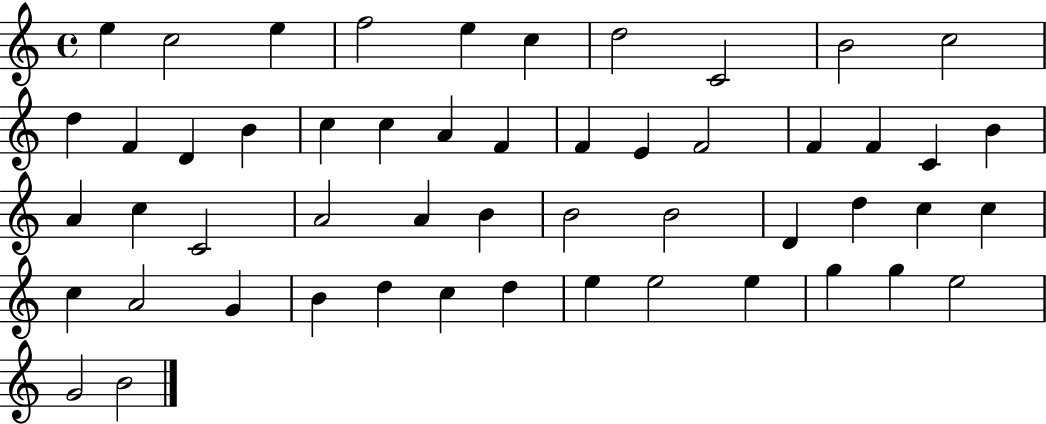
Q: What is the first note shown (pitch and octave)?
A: E5